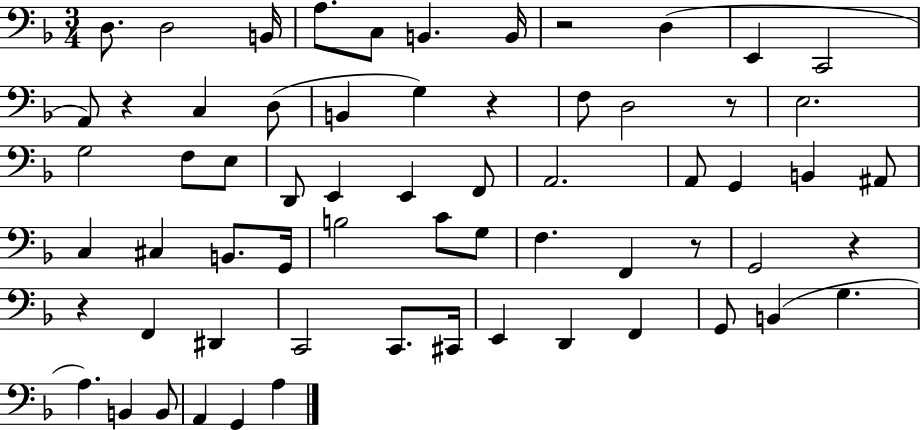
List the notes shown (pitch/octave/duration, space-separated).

D3/e. D3/h B2/s A3/e. C3/e B2/q. B2/s R/h D3/q E2/q C2/h A2/e R/q C3/q D3/e B2/q G3/q R/q F3/e D3/h R/e E3/h. G3/h F3/e E3/e D2/e E2/q E2/q F2/e A2/h. A2/e G2/q B2/q A#2/e C3/q C#3/q B2/e. G2/s B3/h C4/e G3/e F3/q. F2/q R/e G2/h R/q R/q F2/q D#2/q C2/h C2/e. C#2/s E2/q D2/q F2/q G2/e B2/q G3/q. A3/q. B2/q B2/e A2/q G2/q A3/q